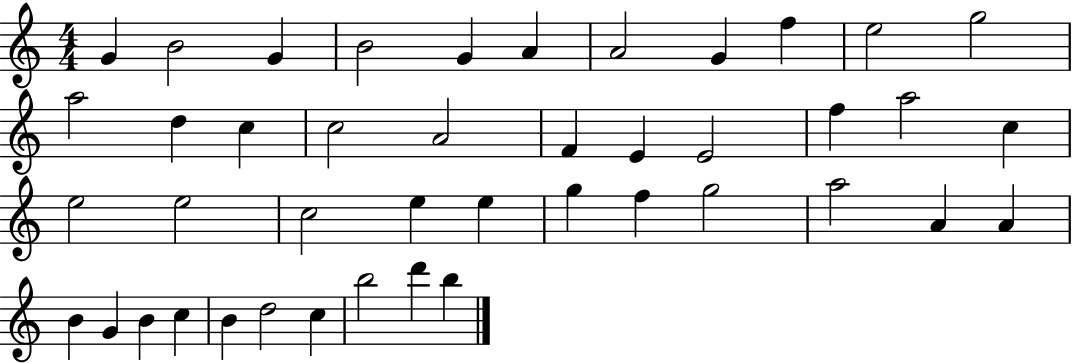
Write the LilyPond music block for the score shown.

{
  \clef treble
  \numericTimeSignature
  \time 4/4
  \key c \major
  g'4 b'2 g'4 | b'2 g'4 a'4 | a'2 g'4 f''4 | e''2 g''2 | \break a''2 d''4 c''4 | c''2 a'2 | f'4 e'4 e'2 | f''4 a''2 c''4 | \break e''2 e''2 | c''2 e''4 e''4 | g''4 f''4 g''2 | a''2 a'4 a'4 | \break b'4 g'4 b'4 c''4 | b'4 d''2 c''4 | b''2 d'''4 b''4 | \bar "|."
}